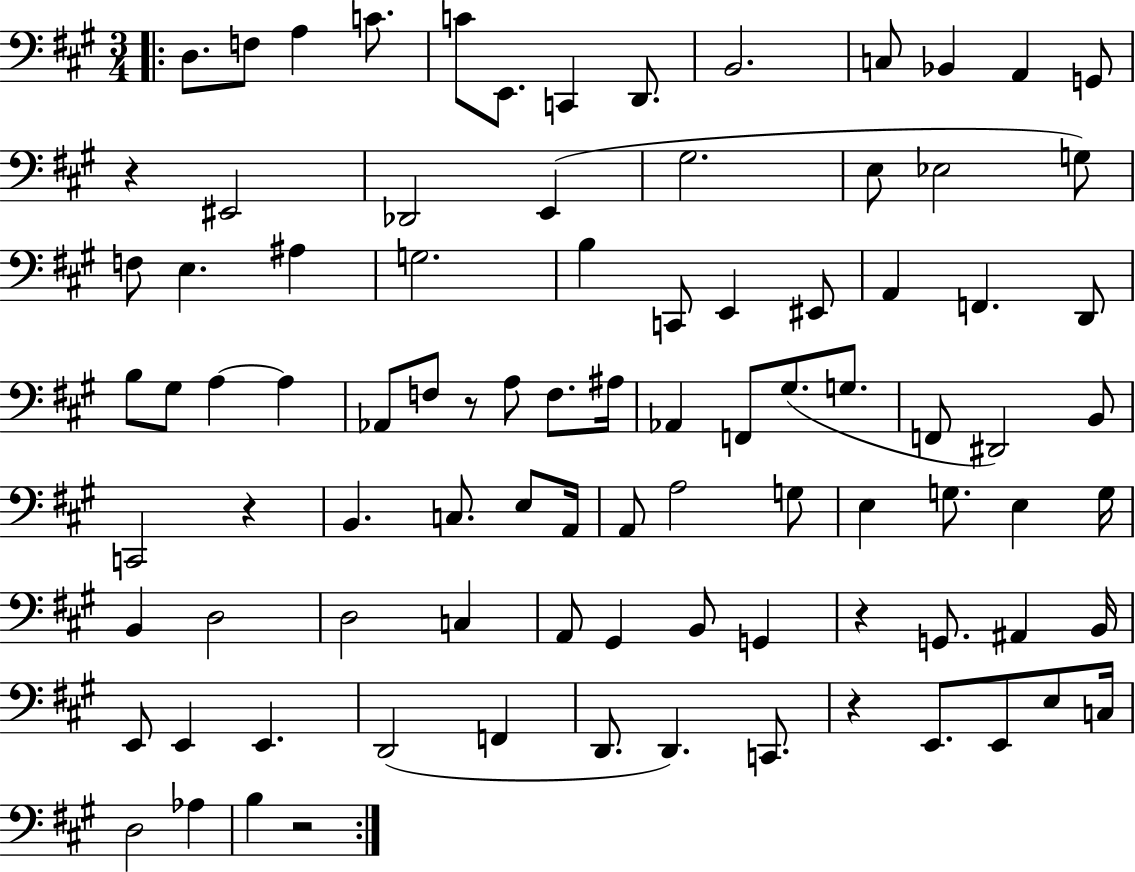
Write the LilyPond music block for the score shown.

{
  \clef bass
  \numericTimeSignature
  \time 3/4
  \key a \major
  \repeat volta 2 { \bar ".|:" d8. f8 a4 c'8. | c'8 e,8. c,4 d,8. | b,2. | c8 bes,4 a,4 g,8 | \break r4 eis,2 | des,2 e,4( | gis2. | e8 ees2 g8) | \break f8 e4. ais4 | g2. | b4 c,8 e,4 eis,8 | a,4 f,4. d,8 | \break b8 gis8 a4~ a4 | aes,8 f8 r8 a8 f8. ais16 | aes,4 f,8 gis8.( g8. | f,8 dis,2) b,8 | \break c,2 r4 | b,4. c8. e8 a,16 | a,8 a2 g8 | e4 g8. e4 g16 | \break b,4 d2 | d2 c4 | a,8 gis,4 b,8 g,4 | r4 g,8. ais,4 b,16 | \break e,8 e,4 e,4. | d,2( f,4 | d,8. d,4.) c,8. | r4 e,8. e,8 e8 c16 | \break d2 aes4 | b4 r2 | }
}